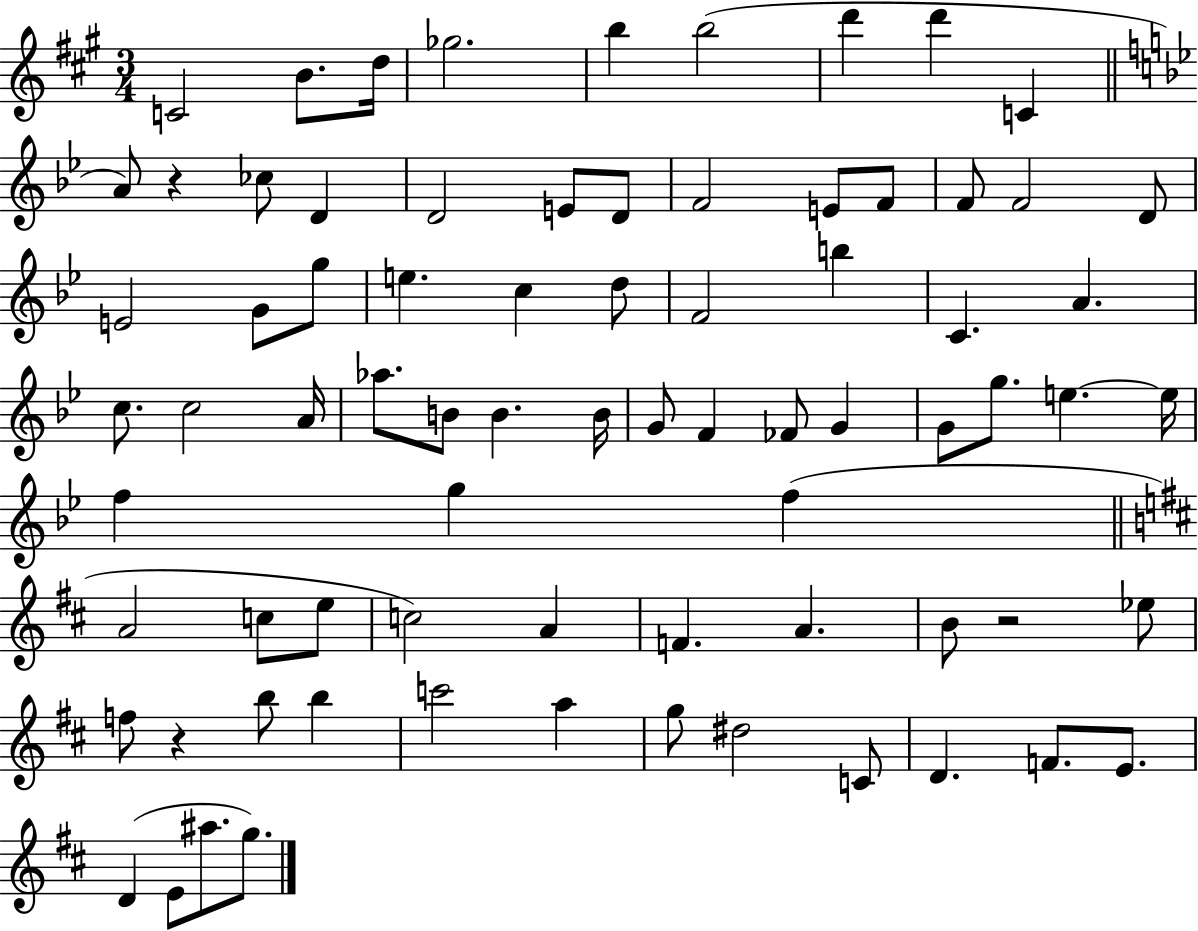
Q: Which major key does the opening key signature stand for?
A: A major